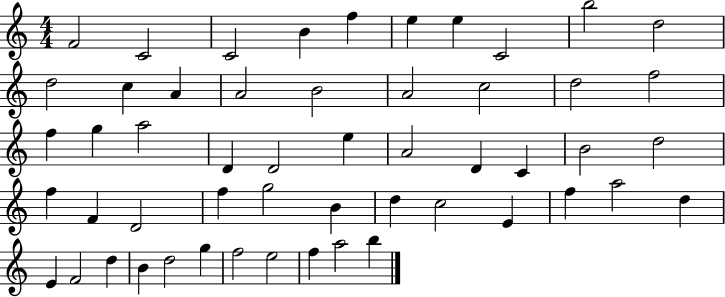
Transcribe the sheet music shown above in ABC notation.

X:1
T:
M:4/4
L:1/8
K:C
F4 C4 | C4 B2 f2 | e2 e2 C4 | b4 d4 |
d4 c2 A2 | A4 B4 | A4 c4 | d4 f4 |
f2 g2 a4 | D2 D4 e2 | A4 D2 C2 | B4 d4 |
f2 F2 D4 | f2 g4 B2 | d2 c4 E2 | f2 a4 d2 |
E2 F4 d2 | B2 d4 g2 | f4 e4 | f2 a4 b2 |]